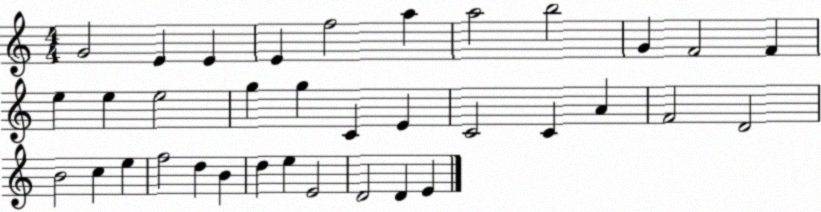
X:1
T:
M:4/4
L:1/8
K:C
G4 E2 E2 | E2 f4 a2 | a4 b4 | G2 F4 F2 |
e2 e2 e4 | g2 g2 C2 E2 | C4 C2 A2 | F4 D4 |
B4 c2 e2 | f4 d2 B2 | d2 e2 E4 | D4 D2 E2 |]